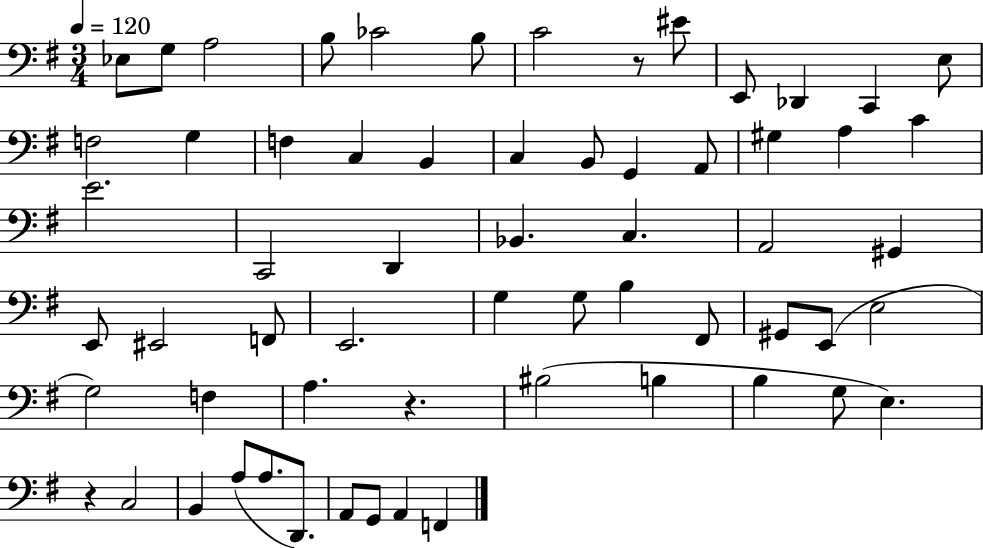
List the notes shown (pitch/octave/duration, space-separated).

Eb3/e G3/e A3/h B3/e Cb4/h B3/e C4/h R/e E#4/e E2/e Db2/q C2/q E3/e F3/h G3/q F3/q C3/q B2/q C3/q B2/e G2/q A2/e G#3/q A3/q C4/q E4/h. C2/h D2/q Bb2/q. C3/q. A2/h G#2/q E2/e E#2/h F2/e E2/h. G3/q G3/e B3/q F#2/e G#2/e E2/e E3/h G3/h F3/q A3/q. R/q. B#3/h B3/q B3/q G3/e E3/q. R/q C3/h B2/q A3/e A3/e. D2/e. A2/e G2/e A2/q F2/q